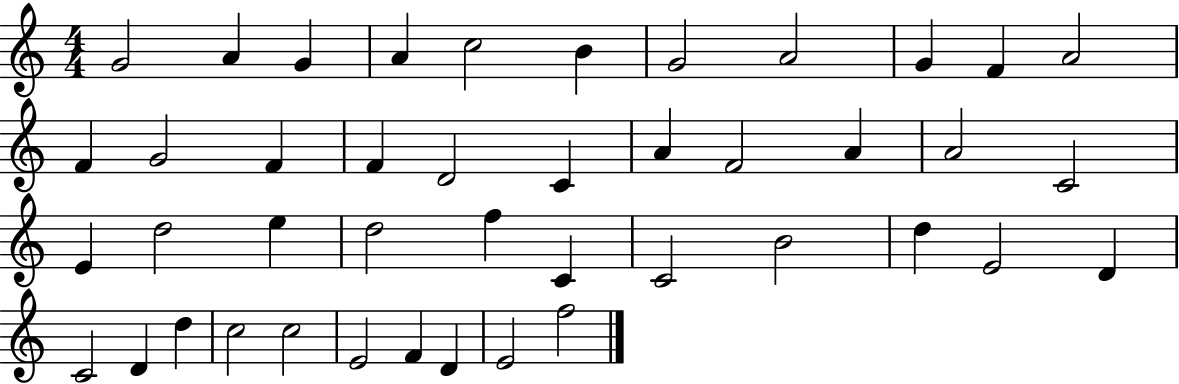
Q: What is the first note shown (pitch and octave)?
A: G4